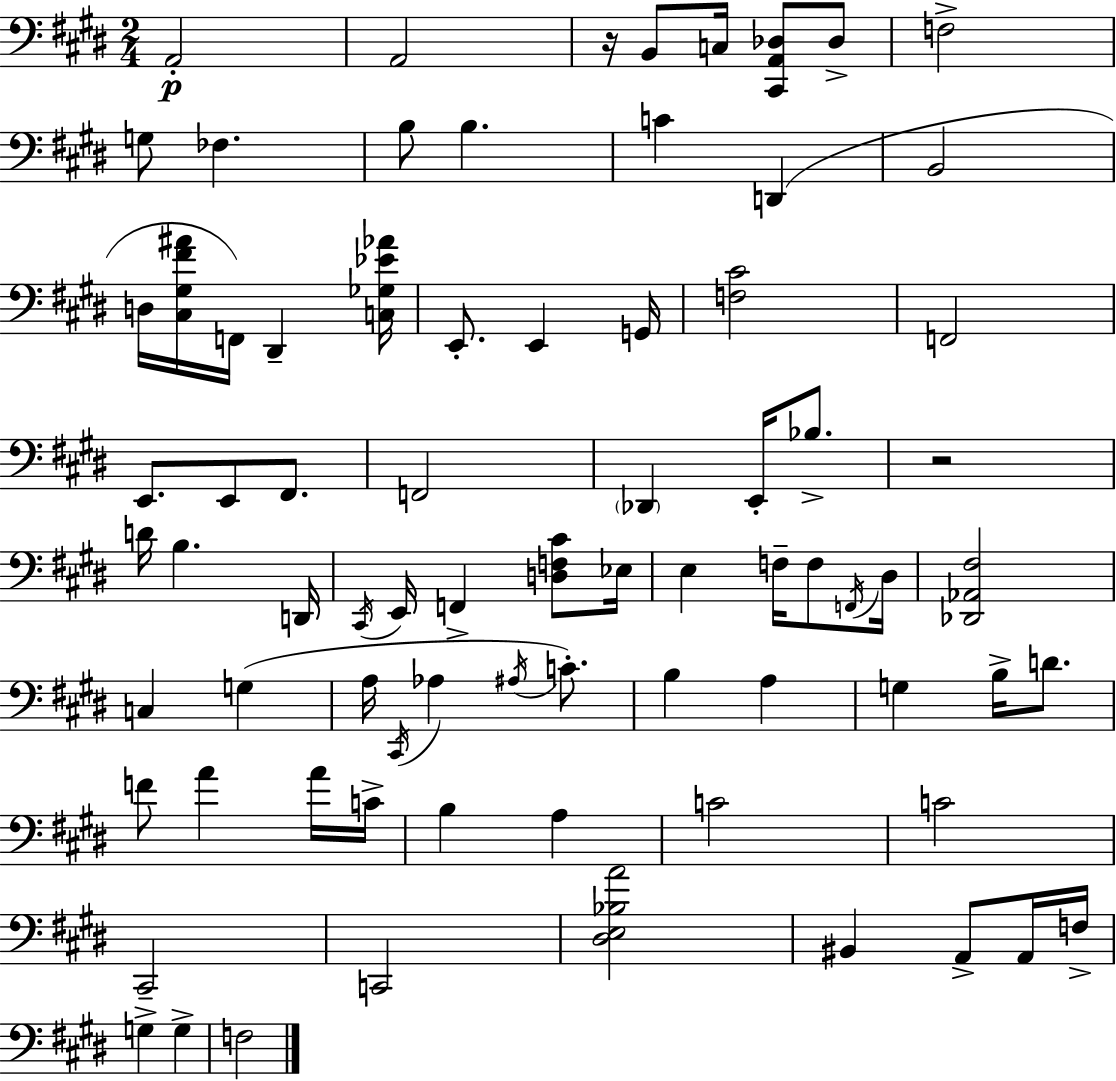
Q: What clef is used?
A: bass